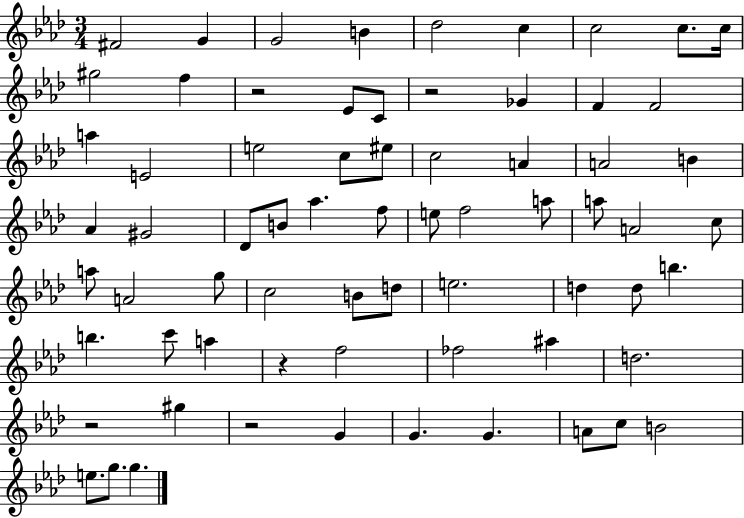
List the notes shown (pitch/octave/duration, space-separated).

F#4/h G4/q G4/h B4/q Db5/h C5/q C5/h C5/e. C5/s G#5/h F5/q R/h Eb4/e C4/e R/h Gb4/q F4/q F4/h A5/q E4/h E5/h C5/e E#5/e C5/h A4/q A4/h B4/q Ab4/q G#4/h Db4/e B4/e Ab5/q. F5/e E5/e F5/h A5/e A5/e A4/h C5/e A5/e A4/h G5/e C5/h B4/e D5/e E5/h. D5/q D5/e B5/q. B5/q. C6/e A5/q R/q F5/h Fb5/h A#5/q D5/h. R/h G#5/q R/h G4/q G4/q. G4/q. A4/e C5/e B4/h E5/e. G5/e. G5/q.